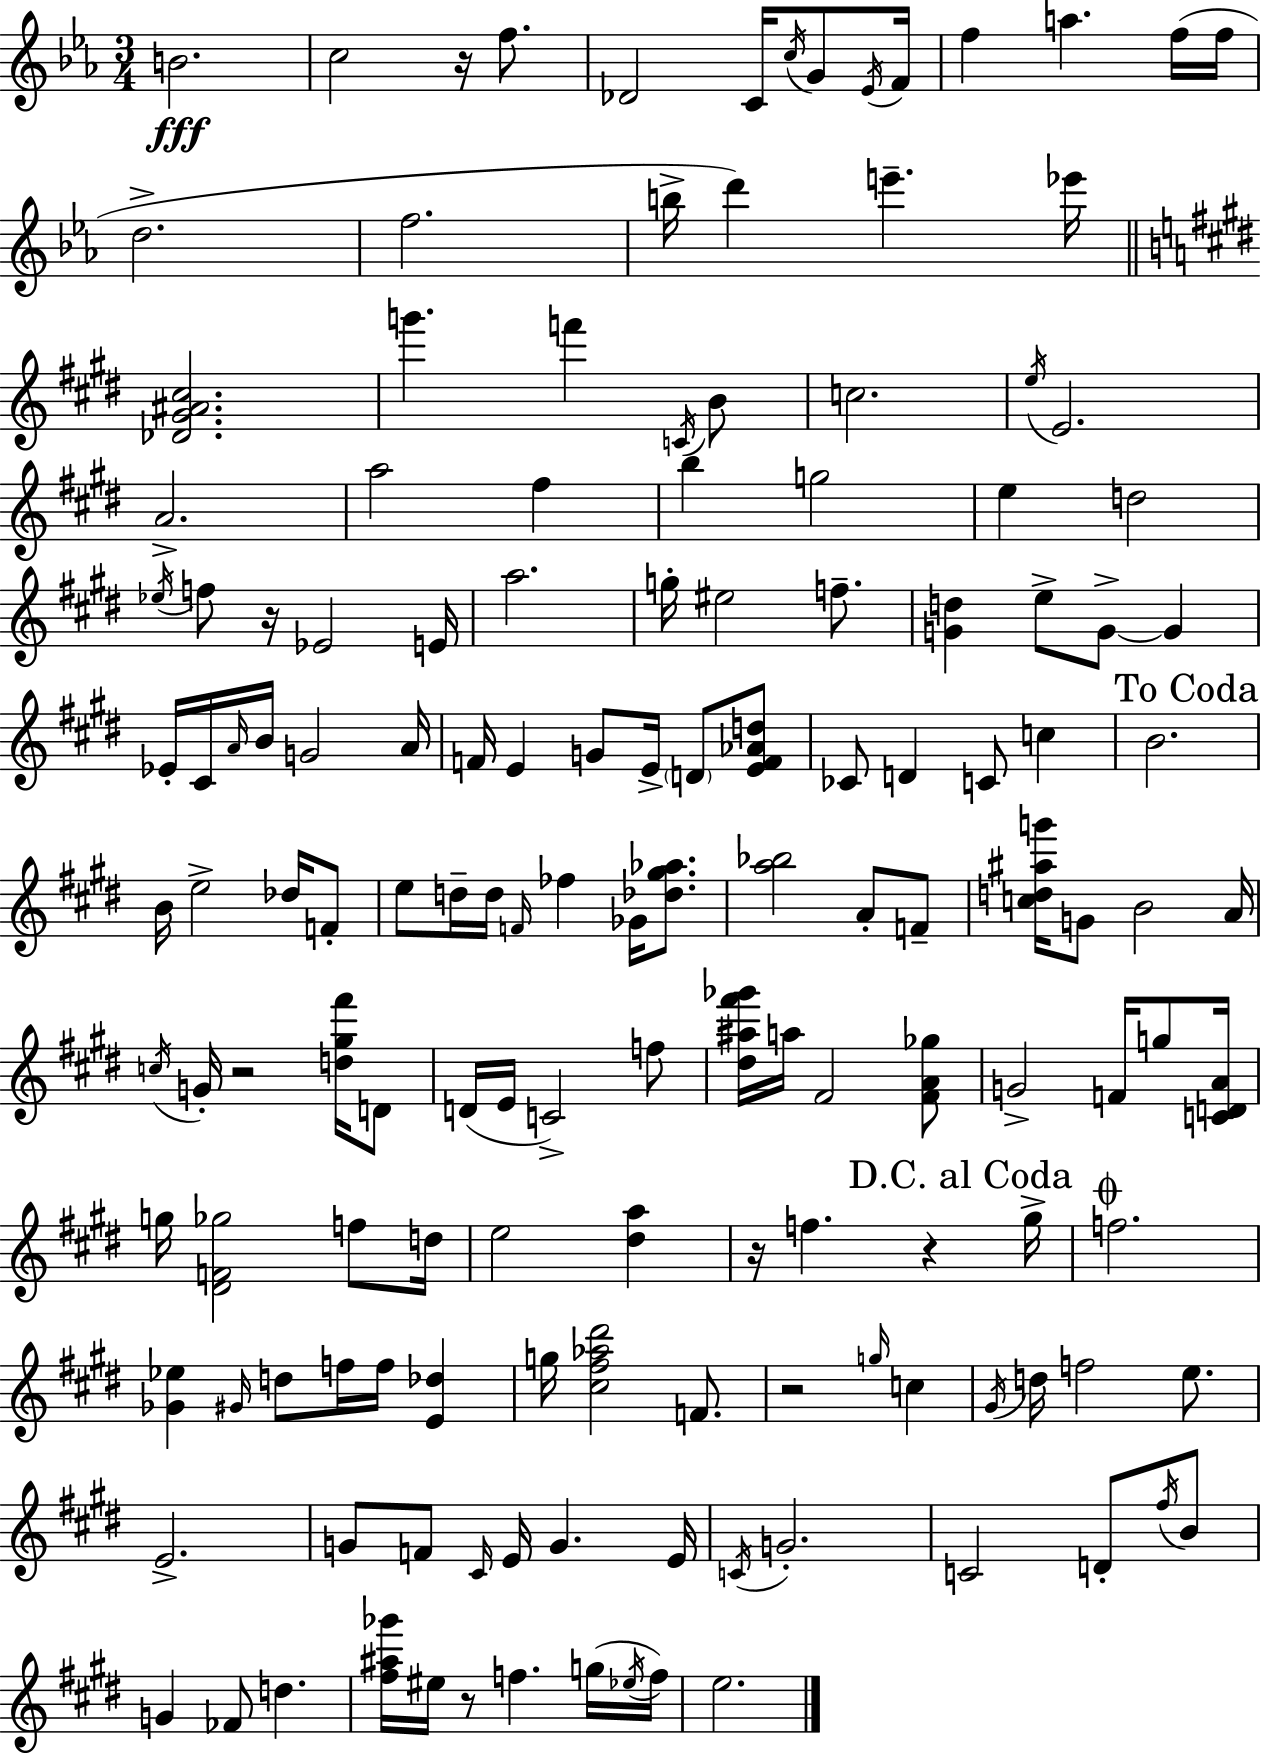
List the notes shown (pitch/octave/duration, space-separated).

B4/h. C5/h R/s F5/e. Db4/h C4/s {C5/s} G4/e {Eb4/s} F4/s F5/q A5/q. F5/s F5/s D5/h. F5/h. B5/s D6/q E6/q. Eb6/s [Db4,G#4,A#4,C#5]/h. G6/q. F6/q {C4/s} B4/e C5/h. {E5/s} E4/h. A4/h. A5/h F#5/q B5/q G5/h E5/q D5/h {Eb5/s} F5/e R/s Eb4/h E4/s A5/h. G5/s E#5/h F5/e. [G4,D5]/q E5/e G4/e G4/q Eb4/s C#4/s {A4/s} B4/s G4/h A4/s F4/s E4/q G4/e E4/s D4/e [E4,F4,Ab4,D5]/e Cb4/e D4/q C4/e C5/q B4/h. B4/s E5/h Db5/s F4/e E5/e D5/s D5/s {F4/s} Fb5/q Gb4/s [Db5,G#5,Ab5]/e. [A5,Bb5]/h A4/e F4/e [C5,D5,A#5,G6]/s G4/e B4/h A4/s {C5/s} G4/s R/h [D5,G#5,F#6]/s D4/e D4/s E4/s C4/h F5/e [D#5,A#5,F#6,Gb6]/s A5/s F#4/h [F#4,A4,Gb5]/e G4/h F4/s G5/e [C4,D4,A4]/s G5/s [D#4,F4,Gb5]/h F5/e D5/s E5/h [D#5,A5]/q R/s F5/q. R/q G#5/s F5/h. [Gb4,Eb5]/q {G#4/s} D5/e F5/s F5/s [E4,Db5]/q G5/s [C#5,F#5,Ab5,D#6]/h F4/e. R/h {G5/s} C5/q {G#4/s} D5/s F5/h E5/e. E4/h. G4/e F4/e {C#4/s} E4/s G4/q. E4/s {C4/s} G4/h. C4/h D4/e {F#5/s} B4/e G4/q Fb4/e D5/q. [F#5,A#5,Gb6]/s E#5/s R/e F5/q. G5/s {Eb5/s} F5/s E5/h.